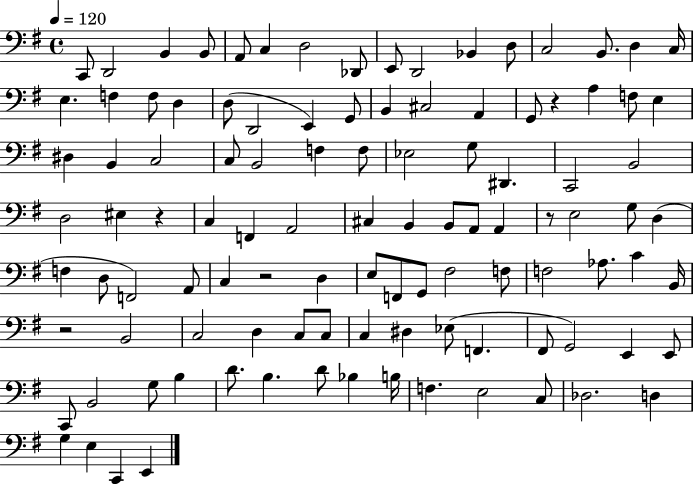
C2/e D2/h B2/q B2/e A2/e C3/q D3/h Db2/e E2/e D2/h Bb2/q D3/e C3/h B2/e. D3/q C3/s E3/q. F3/q F3/e D3/q D3/e D2/h E2/q G2/e B2/q C#3/h A2/q G2/e R/q A3/q F3/e E3/q D#3/q B2/q C3/h C3/e B2/h F3/q F3/e Eb3/h G3/e D#2/q. C2/h B2/h D3/h E#3/q R/q C3/q F2/q A2/h C#3/q B2/q B2/e A2/e A2/q R/e E3/h G3/e D3/q F3/q D3/e F2/h A2/e C3/q R/h D3/q E3/e F2/e G2/e F#3/h F3/e F3/h Ab3/e. C4/q B2/s R/h B2/h C3/h D3/q C3/e C3/e C3/q D#3/q Eb3/e F2/q. F#2/e G2/h E2/q E2/e C2/e B2/h G3/e B3/q D4/e. B3/q. D4/e Bb3/q B3/s F3/q. E3/h C3/e Db3/h. D3/q G3/q E3/q C2/q E2/q